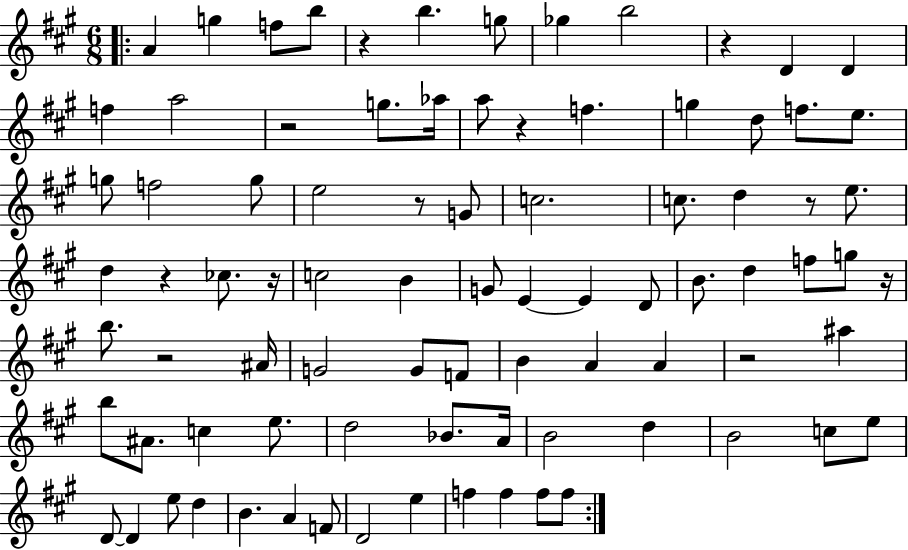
X:1
T:
M:6/8
L:1/8
K:A
|: A2 =g2 =f b | z2 b3 =g | _g2 b4 | z2 D2 D2 |
=f2 a4 | z4 =g3/2 _a/2 | a z2 =f3 | =g2 d =f3/2 e3/2 |
=g =f4 =g | e4 z =G | =c6 | =c3/2 d2 z e3/2 |
d2 z2 _c3/2 z/2 | =c4 B2 | =G E2- E2 D | B3/2 d2 =f =g z/2 |
b3/2 z4 ^A/2 | =G4 =G =F | B2 A2 A2 | z4 ^a2 |
b ^A3/2 =c2 e3/2 | d4 _B3/2 A/2 | B4 d2 | B4 =c e |
D- D2 e d2 | B3 A2 =F | D4 e2 | =f2 =f2 =f =f :|